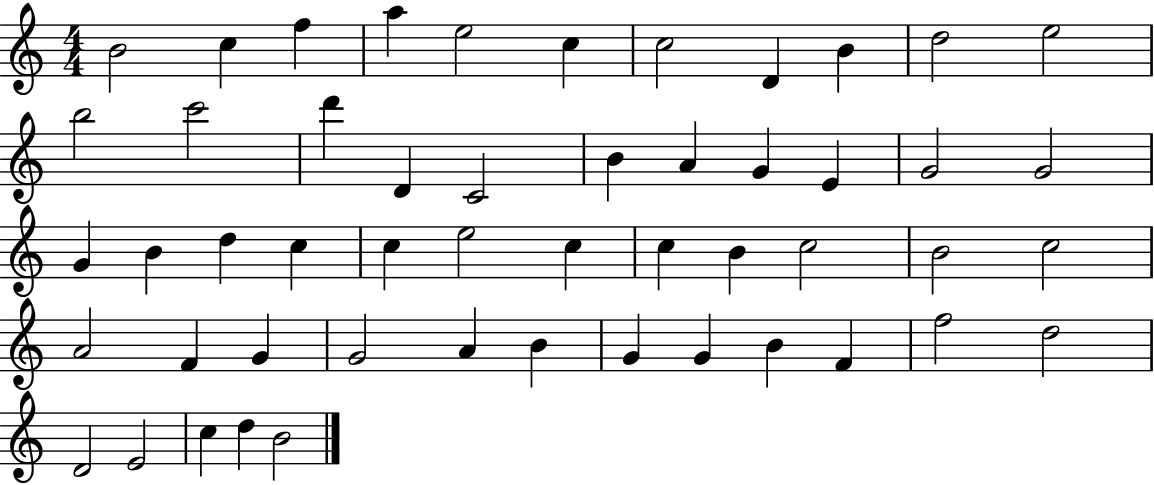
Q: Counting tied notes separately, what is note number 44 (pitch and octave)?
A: F4